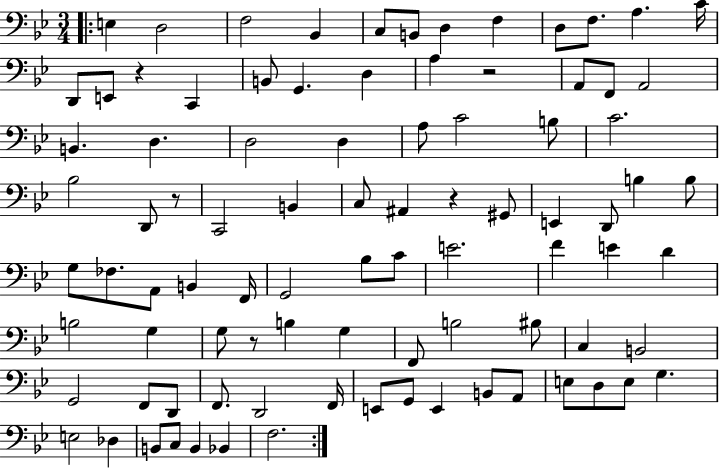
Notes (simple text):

E3/q D3/h F3/h Bb2/q C3/e B2/e D3/q F3/q D3/e F3/e. A3/q. C4/s D2/e E2/e R/q C2/q B2/e G2/q. D3/q A3/q R/h A2/e F2/e A2/h B2/q. D3/q. D3/h D3/q A3/e C4/h B3/e C4/h. Bb3/h D2/e R/e C2/h B2/q C3/e A#2/q R/q G#2/e E2/q D2/e B3/q B3/e G3/e Fb3/e. A2/e B2/q F2/s G2/h Bb3/e C4/e E4/h. F4/q E4/q D4/q B3/h G3/q G3/e R/e B3/q G3/q F2/e B3/h B#3/e C3/q B2/h G2/h F2/e D2/e F2/e. D2/h F2/s E2/e G2/e E2/q B2/e A2/e E3/e D3/e E3/e G3/q. E3/h Db3/q B2/e C3/e B2/q Bb2/q F3/h.